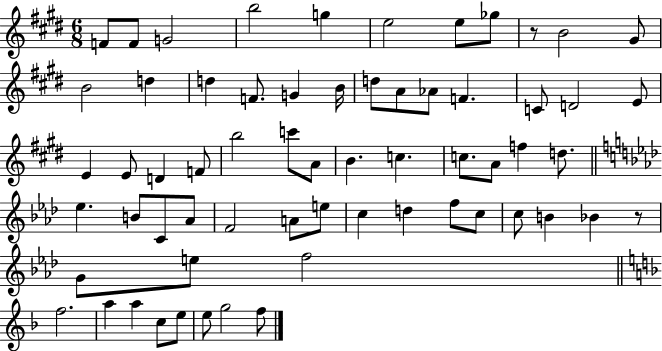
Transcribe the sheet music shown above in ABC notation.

X:1
T:
M:6/8
L:1/8
K:E
=F =F =G4 | b4 =g2 | e4 e _g | z B4 G |
B4 =d2 | =d2 =F3/2 =G2 B/2 | =d A _A =F3 | =C =D4 E |
E2 E =D2 =F | b4 =c' A | B3 =c3 | =c3/2 A =f2 =d3/2 ||
K:Fm
e3 =B C A | F4 =A =e | c2 =d2 f c | c =B2 _B2 z |
G =e f4 ||
K:F
f6 | a2 a2 c e | e g4 f |]